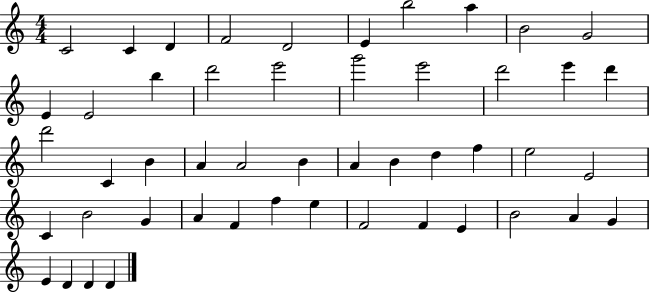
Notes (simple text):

C4/h C4/q D4/q F4/h D4/h E4/q B5/h A5/q B4/h G4/h E4/q E4/h B5/q D6/h E6/h G6/h E6/h D6/h E6/q D6/q D6/h C4/q B4/q A4/q A4/h B4/q A4/q B4/q D5/q F5/q E5/h E4/h C4/q B4/h G4/q A4/q F4/q F5/q E5/q F4/h F4/q E4/q B4/h A4/q G4/q E4/q D4/q D4/q D4/q